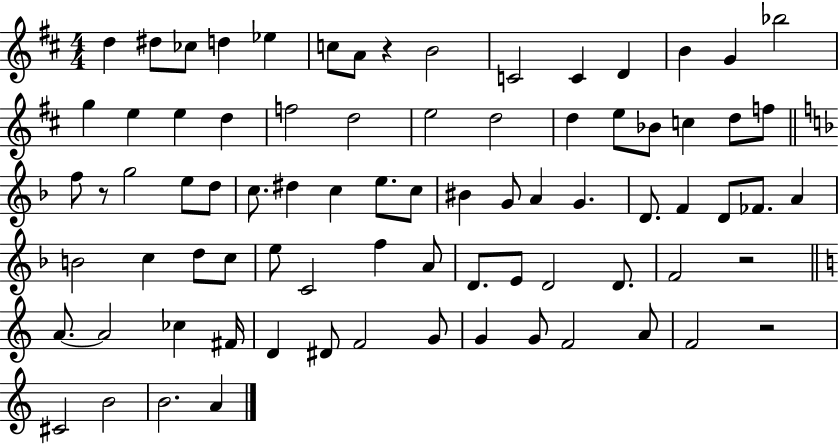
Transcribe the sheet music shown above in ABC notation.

X:1
T:
M:4/4
L:1/8
K:D
d2 ^d _c =d2 _e2 | =c A z2 B4 | =C4 =C2 D2 | B2 G2 _b4 |
g2 e2 e2 d2 | =f4 d4 | e4 d4 | d2 e _B =c2 d =f ||
K:F
f z g4 e d | c3/2 ^d2 c2 e3/2 c | ^B2 G A2 G3 | D3/2 F2 D _F3/2 A2 |
=B4 c2 d c | e C4 f2 A | D3/2 E D4 D3/2 | F4 z4 ||
K:Am
A3/2- A4 _c2 ^F/2 | D2 ^D F4 G | G2 G F4 A | F4 z4 |
^C4 B4 | B6 A2 |]